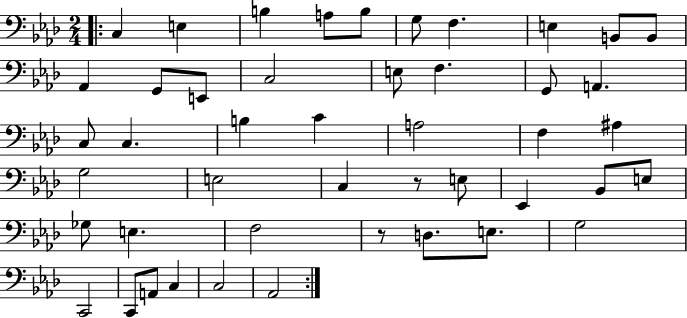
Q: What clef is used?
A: bass